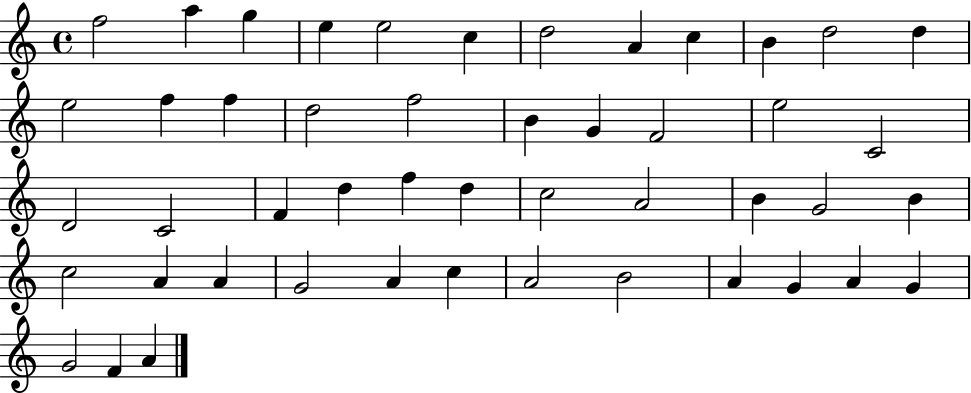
F5/h A5/q G5/q E5/q E5/h C5/q D5/h A4/q C5/q B4/q D5/h D5/q E5/h F5/q F5/q D5/h F5/h B4/q G4/q F4/h E5/h C4/h D4/h C4/h F4/q D5/q F5/q D5/q C5/h A4/h B4/q G4/h B4/q C5/h A4/q A4/q G4/h A4/q C5/q A4/h B4/h A4/q G4/q A4/q G4/q G4/h F4/q A4/q